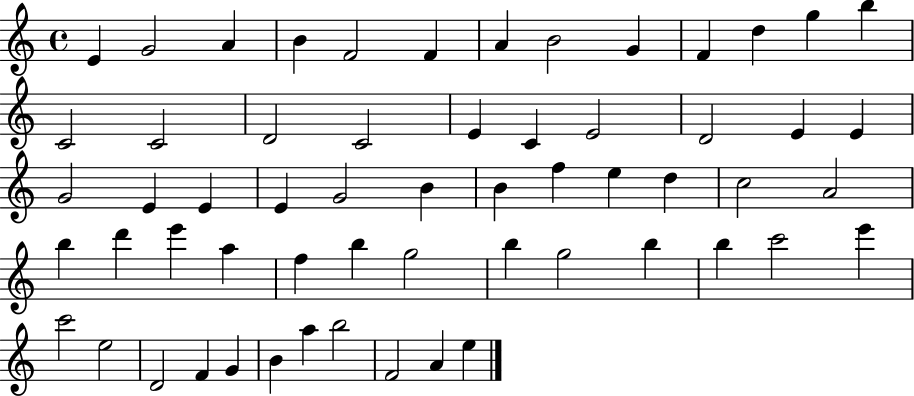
{
  \clef treble
  \time 4/4
  \defaultTimeSignature
  \key c \major
  e'4 g'2 a'4 | b'4 f'2 f'4 | a'4 b'2 g'4 | f'4 d''4 g''4 b''4 | \break c'2 c'2 | d'2 c'2 | e'4 c'4 e'2 | d'2 e'4 e'4 | \break g'2 e'4 e'4 | e'4 g'2 b'4 | b'4 f''4 e''4 d''4 | c''2 a'2 | \break b''4 d'''4 e'''4 a''4 | f''4 b''4 g''2 | b''4 g''2 b''4 | b''4 c'''2 e'''4 | \break c'''2 e''2 | d'2 f'4 g'4 | b'4 a''4 b''2 | f'2 a'4 e''4 | \break \bar "|."
}